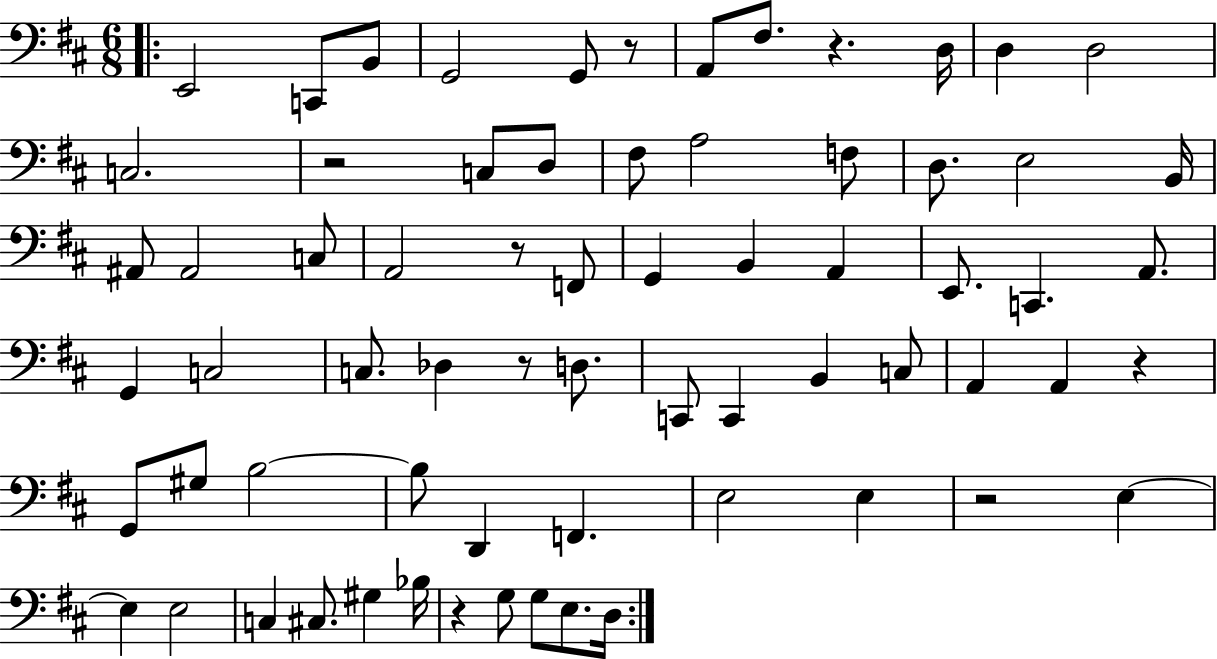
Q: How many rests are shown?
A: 8